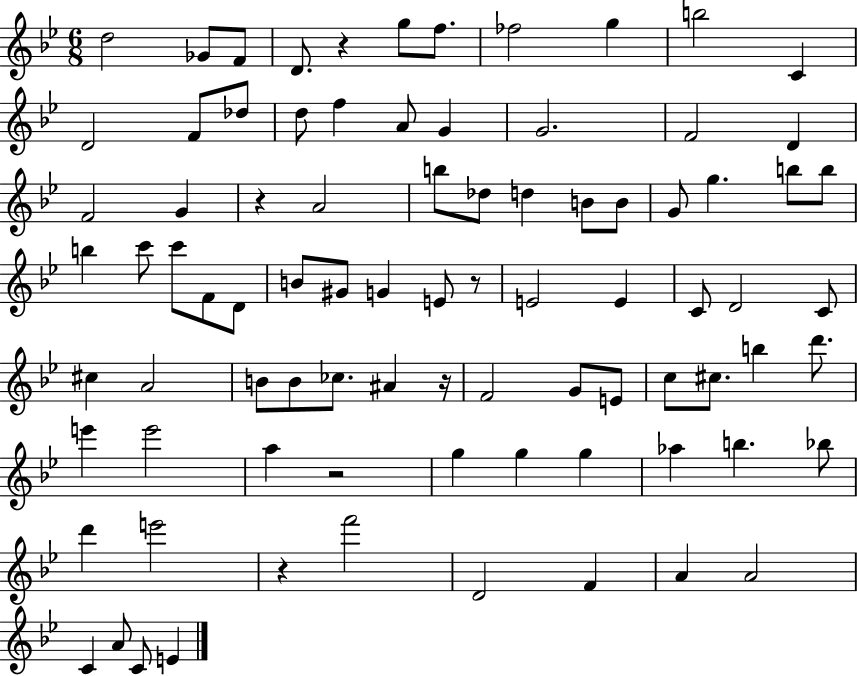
D5/h Gb4/e F4/e D4/e. R/q G5/e F5/e. Fb5/h G5/q B5/h C4/q D4/h F4/e Db5/e D5/e F5/q A4/e G4/q G4/h. F4/h D4/q F4/h G4/q R/q A4/h B5/e Db5/e D5/q B4/e B4/e G4/e G5/q. B5/e B5/e B5/q C6/e C6/e F4/e D4/e B4/e G#4/e G4/q E4/e R/e E4/h E4/q C4/e D4/h C4/e C#5/q A4/h B4/e B4/e Cb5/e. A#4/q R/s F4/h G4/e E4/e C5/e C#5/e. B5/q D6/e. E6/q E6/h A5/q R/h G5/q G5/q G5/q Ab5/q B5/q. Bb5/e D6/q E6/h R/q F6/h D4/h F4/q A4/q A4/h C4/q A4/e C4/e E4/q